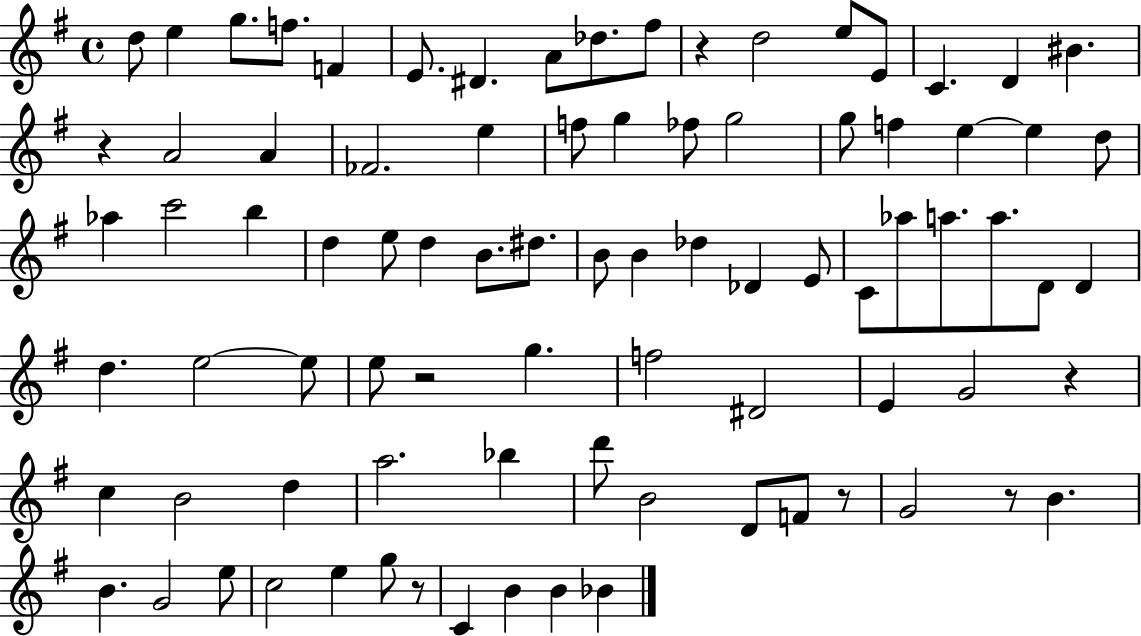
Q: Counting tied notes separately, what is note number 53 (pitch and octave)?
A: G5